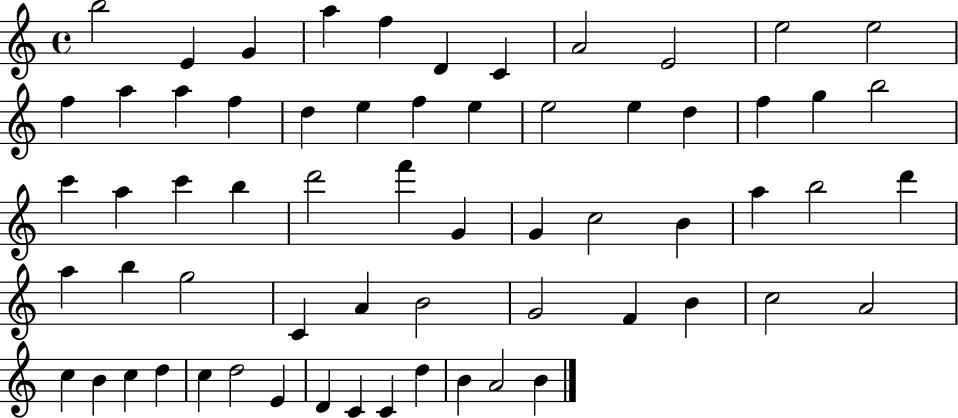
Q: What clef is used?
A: treble